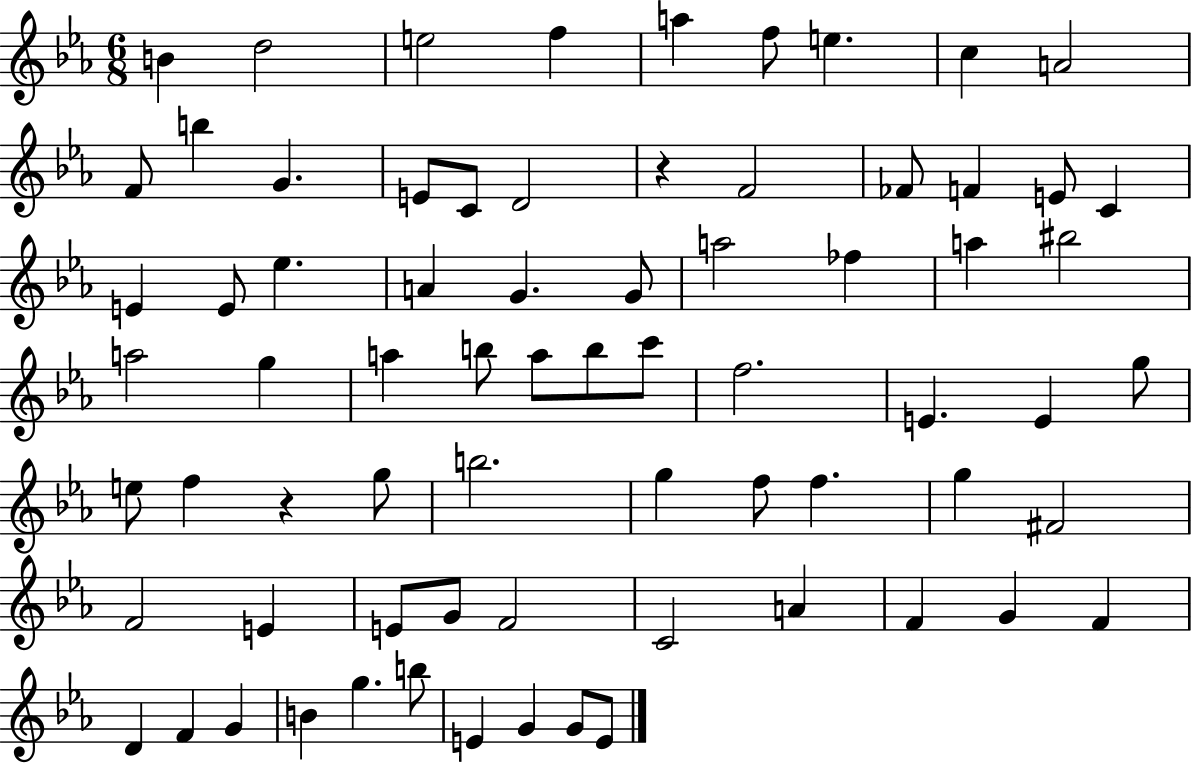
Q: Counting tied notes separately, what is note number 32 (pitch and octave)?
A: G5